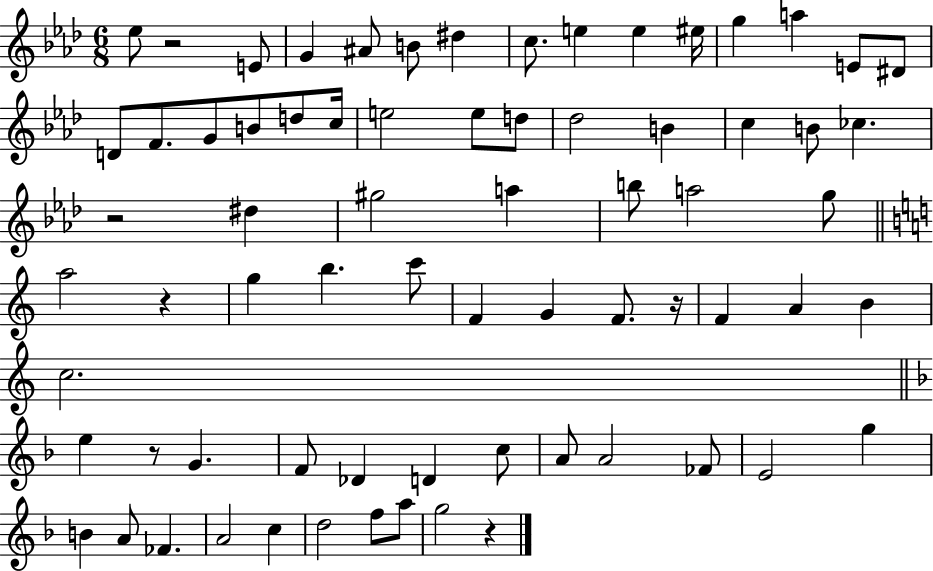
Eb5/e R/h E4/e G4/q A#4/e B4/e D#5/q C5/e. E5/q E5/q E#5/s G5/q A5/q E4/e D#4/e D4/e F4/e. G4/e B4/e D5/e C5/s E5/h E5/e D5/e Db5/h B4/q C5/q B4/e Cb5/q. R/h D#5/q G#5/h A5/q B5/e A5/h G5/e A5/h R/q G5/q B5/q. C6/e F4/q G4/q F4/e. R/s F4/q A4/q B4/q C5/h. E5/q R/e G4/q. F4/e Db4/q D4/q C5/e A4/e A4/h Fb4/e E4/h G5/q B4/q A4/e Fb4/q. A4/h C5/q D5/h F5/e A5/e G5/h R/q